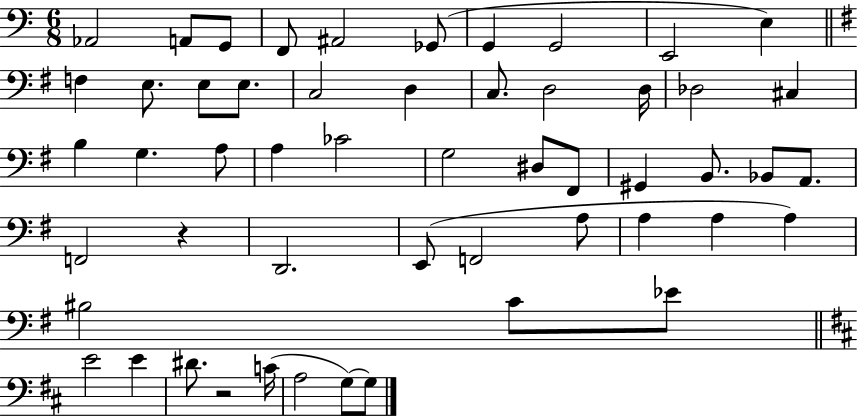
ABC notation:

X:1
T:
M:6/8
L:1/8
K:C clef=bass
_A,,4 =A,, G,, | F,, ^A,,4 (_G,, | G,,2 G,,4 | E,,4 E,2) ||
K:Em clef=bass
=F,2 E,3/2 E, E,3/2 | C,4 D,2 | C,3/2 D,4 D,/2 | _D,4 ^C,2 |
B,2 G,3 A, | A,2 _C4 | G,4 ^D, F,, | ^G,,2 B,,3/2 _B,, A,,3/2 |
=F,,4 z2 | D,,6 | (E,, =F,,4 A, | A,2 A,2 A,2) |
^B,4 C _E ||
K:D clef=bass
E4 E2 | ^D3/2 z4 (=C/2 | A,4 G,-) G, |]